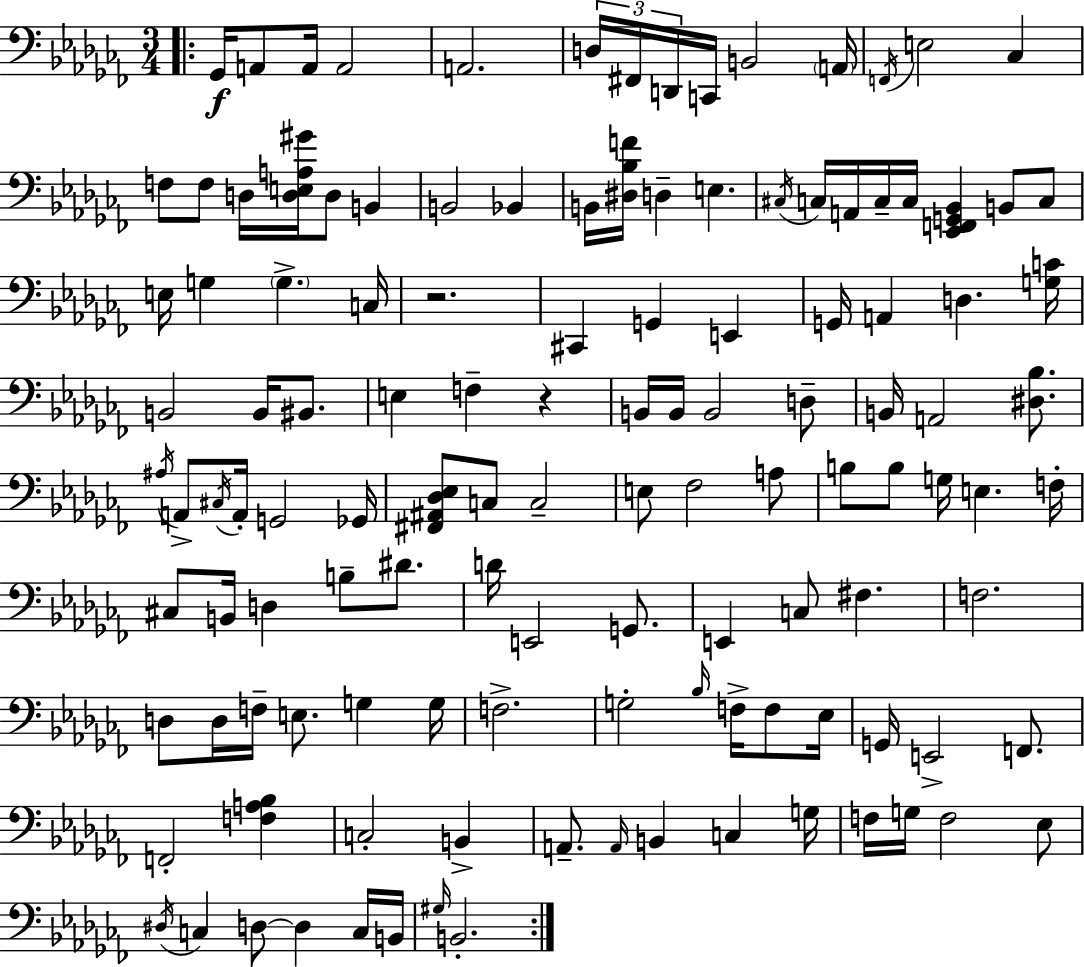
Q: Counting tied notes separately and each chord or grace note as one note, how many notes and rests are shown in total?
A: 124